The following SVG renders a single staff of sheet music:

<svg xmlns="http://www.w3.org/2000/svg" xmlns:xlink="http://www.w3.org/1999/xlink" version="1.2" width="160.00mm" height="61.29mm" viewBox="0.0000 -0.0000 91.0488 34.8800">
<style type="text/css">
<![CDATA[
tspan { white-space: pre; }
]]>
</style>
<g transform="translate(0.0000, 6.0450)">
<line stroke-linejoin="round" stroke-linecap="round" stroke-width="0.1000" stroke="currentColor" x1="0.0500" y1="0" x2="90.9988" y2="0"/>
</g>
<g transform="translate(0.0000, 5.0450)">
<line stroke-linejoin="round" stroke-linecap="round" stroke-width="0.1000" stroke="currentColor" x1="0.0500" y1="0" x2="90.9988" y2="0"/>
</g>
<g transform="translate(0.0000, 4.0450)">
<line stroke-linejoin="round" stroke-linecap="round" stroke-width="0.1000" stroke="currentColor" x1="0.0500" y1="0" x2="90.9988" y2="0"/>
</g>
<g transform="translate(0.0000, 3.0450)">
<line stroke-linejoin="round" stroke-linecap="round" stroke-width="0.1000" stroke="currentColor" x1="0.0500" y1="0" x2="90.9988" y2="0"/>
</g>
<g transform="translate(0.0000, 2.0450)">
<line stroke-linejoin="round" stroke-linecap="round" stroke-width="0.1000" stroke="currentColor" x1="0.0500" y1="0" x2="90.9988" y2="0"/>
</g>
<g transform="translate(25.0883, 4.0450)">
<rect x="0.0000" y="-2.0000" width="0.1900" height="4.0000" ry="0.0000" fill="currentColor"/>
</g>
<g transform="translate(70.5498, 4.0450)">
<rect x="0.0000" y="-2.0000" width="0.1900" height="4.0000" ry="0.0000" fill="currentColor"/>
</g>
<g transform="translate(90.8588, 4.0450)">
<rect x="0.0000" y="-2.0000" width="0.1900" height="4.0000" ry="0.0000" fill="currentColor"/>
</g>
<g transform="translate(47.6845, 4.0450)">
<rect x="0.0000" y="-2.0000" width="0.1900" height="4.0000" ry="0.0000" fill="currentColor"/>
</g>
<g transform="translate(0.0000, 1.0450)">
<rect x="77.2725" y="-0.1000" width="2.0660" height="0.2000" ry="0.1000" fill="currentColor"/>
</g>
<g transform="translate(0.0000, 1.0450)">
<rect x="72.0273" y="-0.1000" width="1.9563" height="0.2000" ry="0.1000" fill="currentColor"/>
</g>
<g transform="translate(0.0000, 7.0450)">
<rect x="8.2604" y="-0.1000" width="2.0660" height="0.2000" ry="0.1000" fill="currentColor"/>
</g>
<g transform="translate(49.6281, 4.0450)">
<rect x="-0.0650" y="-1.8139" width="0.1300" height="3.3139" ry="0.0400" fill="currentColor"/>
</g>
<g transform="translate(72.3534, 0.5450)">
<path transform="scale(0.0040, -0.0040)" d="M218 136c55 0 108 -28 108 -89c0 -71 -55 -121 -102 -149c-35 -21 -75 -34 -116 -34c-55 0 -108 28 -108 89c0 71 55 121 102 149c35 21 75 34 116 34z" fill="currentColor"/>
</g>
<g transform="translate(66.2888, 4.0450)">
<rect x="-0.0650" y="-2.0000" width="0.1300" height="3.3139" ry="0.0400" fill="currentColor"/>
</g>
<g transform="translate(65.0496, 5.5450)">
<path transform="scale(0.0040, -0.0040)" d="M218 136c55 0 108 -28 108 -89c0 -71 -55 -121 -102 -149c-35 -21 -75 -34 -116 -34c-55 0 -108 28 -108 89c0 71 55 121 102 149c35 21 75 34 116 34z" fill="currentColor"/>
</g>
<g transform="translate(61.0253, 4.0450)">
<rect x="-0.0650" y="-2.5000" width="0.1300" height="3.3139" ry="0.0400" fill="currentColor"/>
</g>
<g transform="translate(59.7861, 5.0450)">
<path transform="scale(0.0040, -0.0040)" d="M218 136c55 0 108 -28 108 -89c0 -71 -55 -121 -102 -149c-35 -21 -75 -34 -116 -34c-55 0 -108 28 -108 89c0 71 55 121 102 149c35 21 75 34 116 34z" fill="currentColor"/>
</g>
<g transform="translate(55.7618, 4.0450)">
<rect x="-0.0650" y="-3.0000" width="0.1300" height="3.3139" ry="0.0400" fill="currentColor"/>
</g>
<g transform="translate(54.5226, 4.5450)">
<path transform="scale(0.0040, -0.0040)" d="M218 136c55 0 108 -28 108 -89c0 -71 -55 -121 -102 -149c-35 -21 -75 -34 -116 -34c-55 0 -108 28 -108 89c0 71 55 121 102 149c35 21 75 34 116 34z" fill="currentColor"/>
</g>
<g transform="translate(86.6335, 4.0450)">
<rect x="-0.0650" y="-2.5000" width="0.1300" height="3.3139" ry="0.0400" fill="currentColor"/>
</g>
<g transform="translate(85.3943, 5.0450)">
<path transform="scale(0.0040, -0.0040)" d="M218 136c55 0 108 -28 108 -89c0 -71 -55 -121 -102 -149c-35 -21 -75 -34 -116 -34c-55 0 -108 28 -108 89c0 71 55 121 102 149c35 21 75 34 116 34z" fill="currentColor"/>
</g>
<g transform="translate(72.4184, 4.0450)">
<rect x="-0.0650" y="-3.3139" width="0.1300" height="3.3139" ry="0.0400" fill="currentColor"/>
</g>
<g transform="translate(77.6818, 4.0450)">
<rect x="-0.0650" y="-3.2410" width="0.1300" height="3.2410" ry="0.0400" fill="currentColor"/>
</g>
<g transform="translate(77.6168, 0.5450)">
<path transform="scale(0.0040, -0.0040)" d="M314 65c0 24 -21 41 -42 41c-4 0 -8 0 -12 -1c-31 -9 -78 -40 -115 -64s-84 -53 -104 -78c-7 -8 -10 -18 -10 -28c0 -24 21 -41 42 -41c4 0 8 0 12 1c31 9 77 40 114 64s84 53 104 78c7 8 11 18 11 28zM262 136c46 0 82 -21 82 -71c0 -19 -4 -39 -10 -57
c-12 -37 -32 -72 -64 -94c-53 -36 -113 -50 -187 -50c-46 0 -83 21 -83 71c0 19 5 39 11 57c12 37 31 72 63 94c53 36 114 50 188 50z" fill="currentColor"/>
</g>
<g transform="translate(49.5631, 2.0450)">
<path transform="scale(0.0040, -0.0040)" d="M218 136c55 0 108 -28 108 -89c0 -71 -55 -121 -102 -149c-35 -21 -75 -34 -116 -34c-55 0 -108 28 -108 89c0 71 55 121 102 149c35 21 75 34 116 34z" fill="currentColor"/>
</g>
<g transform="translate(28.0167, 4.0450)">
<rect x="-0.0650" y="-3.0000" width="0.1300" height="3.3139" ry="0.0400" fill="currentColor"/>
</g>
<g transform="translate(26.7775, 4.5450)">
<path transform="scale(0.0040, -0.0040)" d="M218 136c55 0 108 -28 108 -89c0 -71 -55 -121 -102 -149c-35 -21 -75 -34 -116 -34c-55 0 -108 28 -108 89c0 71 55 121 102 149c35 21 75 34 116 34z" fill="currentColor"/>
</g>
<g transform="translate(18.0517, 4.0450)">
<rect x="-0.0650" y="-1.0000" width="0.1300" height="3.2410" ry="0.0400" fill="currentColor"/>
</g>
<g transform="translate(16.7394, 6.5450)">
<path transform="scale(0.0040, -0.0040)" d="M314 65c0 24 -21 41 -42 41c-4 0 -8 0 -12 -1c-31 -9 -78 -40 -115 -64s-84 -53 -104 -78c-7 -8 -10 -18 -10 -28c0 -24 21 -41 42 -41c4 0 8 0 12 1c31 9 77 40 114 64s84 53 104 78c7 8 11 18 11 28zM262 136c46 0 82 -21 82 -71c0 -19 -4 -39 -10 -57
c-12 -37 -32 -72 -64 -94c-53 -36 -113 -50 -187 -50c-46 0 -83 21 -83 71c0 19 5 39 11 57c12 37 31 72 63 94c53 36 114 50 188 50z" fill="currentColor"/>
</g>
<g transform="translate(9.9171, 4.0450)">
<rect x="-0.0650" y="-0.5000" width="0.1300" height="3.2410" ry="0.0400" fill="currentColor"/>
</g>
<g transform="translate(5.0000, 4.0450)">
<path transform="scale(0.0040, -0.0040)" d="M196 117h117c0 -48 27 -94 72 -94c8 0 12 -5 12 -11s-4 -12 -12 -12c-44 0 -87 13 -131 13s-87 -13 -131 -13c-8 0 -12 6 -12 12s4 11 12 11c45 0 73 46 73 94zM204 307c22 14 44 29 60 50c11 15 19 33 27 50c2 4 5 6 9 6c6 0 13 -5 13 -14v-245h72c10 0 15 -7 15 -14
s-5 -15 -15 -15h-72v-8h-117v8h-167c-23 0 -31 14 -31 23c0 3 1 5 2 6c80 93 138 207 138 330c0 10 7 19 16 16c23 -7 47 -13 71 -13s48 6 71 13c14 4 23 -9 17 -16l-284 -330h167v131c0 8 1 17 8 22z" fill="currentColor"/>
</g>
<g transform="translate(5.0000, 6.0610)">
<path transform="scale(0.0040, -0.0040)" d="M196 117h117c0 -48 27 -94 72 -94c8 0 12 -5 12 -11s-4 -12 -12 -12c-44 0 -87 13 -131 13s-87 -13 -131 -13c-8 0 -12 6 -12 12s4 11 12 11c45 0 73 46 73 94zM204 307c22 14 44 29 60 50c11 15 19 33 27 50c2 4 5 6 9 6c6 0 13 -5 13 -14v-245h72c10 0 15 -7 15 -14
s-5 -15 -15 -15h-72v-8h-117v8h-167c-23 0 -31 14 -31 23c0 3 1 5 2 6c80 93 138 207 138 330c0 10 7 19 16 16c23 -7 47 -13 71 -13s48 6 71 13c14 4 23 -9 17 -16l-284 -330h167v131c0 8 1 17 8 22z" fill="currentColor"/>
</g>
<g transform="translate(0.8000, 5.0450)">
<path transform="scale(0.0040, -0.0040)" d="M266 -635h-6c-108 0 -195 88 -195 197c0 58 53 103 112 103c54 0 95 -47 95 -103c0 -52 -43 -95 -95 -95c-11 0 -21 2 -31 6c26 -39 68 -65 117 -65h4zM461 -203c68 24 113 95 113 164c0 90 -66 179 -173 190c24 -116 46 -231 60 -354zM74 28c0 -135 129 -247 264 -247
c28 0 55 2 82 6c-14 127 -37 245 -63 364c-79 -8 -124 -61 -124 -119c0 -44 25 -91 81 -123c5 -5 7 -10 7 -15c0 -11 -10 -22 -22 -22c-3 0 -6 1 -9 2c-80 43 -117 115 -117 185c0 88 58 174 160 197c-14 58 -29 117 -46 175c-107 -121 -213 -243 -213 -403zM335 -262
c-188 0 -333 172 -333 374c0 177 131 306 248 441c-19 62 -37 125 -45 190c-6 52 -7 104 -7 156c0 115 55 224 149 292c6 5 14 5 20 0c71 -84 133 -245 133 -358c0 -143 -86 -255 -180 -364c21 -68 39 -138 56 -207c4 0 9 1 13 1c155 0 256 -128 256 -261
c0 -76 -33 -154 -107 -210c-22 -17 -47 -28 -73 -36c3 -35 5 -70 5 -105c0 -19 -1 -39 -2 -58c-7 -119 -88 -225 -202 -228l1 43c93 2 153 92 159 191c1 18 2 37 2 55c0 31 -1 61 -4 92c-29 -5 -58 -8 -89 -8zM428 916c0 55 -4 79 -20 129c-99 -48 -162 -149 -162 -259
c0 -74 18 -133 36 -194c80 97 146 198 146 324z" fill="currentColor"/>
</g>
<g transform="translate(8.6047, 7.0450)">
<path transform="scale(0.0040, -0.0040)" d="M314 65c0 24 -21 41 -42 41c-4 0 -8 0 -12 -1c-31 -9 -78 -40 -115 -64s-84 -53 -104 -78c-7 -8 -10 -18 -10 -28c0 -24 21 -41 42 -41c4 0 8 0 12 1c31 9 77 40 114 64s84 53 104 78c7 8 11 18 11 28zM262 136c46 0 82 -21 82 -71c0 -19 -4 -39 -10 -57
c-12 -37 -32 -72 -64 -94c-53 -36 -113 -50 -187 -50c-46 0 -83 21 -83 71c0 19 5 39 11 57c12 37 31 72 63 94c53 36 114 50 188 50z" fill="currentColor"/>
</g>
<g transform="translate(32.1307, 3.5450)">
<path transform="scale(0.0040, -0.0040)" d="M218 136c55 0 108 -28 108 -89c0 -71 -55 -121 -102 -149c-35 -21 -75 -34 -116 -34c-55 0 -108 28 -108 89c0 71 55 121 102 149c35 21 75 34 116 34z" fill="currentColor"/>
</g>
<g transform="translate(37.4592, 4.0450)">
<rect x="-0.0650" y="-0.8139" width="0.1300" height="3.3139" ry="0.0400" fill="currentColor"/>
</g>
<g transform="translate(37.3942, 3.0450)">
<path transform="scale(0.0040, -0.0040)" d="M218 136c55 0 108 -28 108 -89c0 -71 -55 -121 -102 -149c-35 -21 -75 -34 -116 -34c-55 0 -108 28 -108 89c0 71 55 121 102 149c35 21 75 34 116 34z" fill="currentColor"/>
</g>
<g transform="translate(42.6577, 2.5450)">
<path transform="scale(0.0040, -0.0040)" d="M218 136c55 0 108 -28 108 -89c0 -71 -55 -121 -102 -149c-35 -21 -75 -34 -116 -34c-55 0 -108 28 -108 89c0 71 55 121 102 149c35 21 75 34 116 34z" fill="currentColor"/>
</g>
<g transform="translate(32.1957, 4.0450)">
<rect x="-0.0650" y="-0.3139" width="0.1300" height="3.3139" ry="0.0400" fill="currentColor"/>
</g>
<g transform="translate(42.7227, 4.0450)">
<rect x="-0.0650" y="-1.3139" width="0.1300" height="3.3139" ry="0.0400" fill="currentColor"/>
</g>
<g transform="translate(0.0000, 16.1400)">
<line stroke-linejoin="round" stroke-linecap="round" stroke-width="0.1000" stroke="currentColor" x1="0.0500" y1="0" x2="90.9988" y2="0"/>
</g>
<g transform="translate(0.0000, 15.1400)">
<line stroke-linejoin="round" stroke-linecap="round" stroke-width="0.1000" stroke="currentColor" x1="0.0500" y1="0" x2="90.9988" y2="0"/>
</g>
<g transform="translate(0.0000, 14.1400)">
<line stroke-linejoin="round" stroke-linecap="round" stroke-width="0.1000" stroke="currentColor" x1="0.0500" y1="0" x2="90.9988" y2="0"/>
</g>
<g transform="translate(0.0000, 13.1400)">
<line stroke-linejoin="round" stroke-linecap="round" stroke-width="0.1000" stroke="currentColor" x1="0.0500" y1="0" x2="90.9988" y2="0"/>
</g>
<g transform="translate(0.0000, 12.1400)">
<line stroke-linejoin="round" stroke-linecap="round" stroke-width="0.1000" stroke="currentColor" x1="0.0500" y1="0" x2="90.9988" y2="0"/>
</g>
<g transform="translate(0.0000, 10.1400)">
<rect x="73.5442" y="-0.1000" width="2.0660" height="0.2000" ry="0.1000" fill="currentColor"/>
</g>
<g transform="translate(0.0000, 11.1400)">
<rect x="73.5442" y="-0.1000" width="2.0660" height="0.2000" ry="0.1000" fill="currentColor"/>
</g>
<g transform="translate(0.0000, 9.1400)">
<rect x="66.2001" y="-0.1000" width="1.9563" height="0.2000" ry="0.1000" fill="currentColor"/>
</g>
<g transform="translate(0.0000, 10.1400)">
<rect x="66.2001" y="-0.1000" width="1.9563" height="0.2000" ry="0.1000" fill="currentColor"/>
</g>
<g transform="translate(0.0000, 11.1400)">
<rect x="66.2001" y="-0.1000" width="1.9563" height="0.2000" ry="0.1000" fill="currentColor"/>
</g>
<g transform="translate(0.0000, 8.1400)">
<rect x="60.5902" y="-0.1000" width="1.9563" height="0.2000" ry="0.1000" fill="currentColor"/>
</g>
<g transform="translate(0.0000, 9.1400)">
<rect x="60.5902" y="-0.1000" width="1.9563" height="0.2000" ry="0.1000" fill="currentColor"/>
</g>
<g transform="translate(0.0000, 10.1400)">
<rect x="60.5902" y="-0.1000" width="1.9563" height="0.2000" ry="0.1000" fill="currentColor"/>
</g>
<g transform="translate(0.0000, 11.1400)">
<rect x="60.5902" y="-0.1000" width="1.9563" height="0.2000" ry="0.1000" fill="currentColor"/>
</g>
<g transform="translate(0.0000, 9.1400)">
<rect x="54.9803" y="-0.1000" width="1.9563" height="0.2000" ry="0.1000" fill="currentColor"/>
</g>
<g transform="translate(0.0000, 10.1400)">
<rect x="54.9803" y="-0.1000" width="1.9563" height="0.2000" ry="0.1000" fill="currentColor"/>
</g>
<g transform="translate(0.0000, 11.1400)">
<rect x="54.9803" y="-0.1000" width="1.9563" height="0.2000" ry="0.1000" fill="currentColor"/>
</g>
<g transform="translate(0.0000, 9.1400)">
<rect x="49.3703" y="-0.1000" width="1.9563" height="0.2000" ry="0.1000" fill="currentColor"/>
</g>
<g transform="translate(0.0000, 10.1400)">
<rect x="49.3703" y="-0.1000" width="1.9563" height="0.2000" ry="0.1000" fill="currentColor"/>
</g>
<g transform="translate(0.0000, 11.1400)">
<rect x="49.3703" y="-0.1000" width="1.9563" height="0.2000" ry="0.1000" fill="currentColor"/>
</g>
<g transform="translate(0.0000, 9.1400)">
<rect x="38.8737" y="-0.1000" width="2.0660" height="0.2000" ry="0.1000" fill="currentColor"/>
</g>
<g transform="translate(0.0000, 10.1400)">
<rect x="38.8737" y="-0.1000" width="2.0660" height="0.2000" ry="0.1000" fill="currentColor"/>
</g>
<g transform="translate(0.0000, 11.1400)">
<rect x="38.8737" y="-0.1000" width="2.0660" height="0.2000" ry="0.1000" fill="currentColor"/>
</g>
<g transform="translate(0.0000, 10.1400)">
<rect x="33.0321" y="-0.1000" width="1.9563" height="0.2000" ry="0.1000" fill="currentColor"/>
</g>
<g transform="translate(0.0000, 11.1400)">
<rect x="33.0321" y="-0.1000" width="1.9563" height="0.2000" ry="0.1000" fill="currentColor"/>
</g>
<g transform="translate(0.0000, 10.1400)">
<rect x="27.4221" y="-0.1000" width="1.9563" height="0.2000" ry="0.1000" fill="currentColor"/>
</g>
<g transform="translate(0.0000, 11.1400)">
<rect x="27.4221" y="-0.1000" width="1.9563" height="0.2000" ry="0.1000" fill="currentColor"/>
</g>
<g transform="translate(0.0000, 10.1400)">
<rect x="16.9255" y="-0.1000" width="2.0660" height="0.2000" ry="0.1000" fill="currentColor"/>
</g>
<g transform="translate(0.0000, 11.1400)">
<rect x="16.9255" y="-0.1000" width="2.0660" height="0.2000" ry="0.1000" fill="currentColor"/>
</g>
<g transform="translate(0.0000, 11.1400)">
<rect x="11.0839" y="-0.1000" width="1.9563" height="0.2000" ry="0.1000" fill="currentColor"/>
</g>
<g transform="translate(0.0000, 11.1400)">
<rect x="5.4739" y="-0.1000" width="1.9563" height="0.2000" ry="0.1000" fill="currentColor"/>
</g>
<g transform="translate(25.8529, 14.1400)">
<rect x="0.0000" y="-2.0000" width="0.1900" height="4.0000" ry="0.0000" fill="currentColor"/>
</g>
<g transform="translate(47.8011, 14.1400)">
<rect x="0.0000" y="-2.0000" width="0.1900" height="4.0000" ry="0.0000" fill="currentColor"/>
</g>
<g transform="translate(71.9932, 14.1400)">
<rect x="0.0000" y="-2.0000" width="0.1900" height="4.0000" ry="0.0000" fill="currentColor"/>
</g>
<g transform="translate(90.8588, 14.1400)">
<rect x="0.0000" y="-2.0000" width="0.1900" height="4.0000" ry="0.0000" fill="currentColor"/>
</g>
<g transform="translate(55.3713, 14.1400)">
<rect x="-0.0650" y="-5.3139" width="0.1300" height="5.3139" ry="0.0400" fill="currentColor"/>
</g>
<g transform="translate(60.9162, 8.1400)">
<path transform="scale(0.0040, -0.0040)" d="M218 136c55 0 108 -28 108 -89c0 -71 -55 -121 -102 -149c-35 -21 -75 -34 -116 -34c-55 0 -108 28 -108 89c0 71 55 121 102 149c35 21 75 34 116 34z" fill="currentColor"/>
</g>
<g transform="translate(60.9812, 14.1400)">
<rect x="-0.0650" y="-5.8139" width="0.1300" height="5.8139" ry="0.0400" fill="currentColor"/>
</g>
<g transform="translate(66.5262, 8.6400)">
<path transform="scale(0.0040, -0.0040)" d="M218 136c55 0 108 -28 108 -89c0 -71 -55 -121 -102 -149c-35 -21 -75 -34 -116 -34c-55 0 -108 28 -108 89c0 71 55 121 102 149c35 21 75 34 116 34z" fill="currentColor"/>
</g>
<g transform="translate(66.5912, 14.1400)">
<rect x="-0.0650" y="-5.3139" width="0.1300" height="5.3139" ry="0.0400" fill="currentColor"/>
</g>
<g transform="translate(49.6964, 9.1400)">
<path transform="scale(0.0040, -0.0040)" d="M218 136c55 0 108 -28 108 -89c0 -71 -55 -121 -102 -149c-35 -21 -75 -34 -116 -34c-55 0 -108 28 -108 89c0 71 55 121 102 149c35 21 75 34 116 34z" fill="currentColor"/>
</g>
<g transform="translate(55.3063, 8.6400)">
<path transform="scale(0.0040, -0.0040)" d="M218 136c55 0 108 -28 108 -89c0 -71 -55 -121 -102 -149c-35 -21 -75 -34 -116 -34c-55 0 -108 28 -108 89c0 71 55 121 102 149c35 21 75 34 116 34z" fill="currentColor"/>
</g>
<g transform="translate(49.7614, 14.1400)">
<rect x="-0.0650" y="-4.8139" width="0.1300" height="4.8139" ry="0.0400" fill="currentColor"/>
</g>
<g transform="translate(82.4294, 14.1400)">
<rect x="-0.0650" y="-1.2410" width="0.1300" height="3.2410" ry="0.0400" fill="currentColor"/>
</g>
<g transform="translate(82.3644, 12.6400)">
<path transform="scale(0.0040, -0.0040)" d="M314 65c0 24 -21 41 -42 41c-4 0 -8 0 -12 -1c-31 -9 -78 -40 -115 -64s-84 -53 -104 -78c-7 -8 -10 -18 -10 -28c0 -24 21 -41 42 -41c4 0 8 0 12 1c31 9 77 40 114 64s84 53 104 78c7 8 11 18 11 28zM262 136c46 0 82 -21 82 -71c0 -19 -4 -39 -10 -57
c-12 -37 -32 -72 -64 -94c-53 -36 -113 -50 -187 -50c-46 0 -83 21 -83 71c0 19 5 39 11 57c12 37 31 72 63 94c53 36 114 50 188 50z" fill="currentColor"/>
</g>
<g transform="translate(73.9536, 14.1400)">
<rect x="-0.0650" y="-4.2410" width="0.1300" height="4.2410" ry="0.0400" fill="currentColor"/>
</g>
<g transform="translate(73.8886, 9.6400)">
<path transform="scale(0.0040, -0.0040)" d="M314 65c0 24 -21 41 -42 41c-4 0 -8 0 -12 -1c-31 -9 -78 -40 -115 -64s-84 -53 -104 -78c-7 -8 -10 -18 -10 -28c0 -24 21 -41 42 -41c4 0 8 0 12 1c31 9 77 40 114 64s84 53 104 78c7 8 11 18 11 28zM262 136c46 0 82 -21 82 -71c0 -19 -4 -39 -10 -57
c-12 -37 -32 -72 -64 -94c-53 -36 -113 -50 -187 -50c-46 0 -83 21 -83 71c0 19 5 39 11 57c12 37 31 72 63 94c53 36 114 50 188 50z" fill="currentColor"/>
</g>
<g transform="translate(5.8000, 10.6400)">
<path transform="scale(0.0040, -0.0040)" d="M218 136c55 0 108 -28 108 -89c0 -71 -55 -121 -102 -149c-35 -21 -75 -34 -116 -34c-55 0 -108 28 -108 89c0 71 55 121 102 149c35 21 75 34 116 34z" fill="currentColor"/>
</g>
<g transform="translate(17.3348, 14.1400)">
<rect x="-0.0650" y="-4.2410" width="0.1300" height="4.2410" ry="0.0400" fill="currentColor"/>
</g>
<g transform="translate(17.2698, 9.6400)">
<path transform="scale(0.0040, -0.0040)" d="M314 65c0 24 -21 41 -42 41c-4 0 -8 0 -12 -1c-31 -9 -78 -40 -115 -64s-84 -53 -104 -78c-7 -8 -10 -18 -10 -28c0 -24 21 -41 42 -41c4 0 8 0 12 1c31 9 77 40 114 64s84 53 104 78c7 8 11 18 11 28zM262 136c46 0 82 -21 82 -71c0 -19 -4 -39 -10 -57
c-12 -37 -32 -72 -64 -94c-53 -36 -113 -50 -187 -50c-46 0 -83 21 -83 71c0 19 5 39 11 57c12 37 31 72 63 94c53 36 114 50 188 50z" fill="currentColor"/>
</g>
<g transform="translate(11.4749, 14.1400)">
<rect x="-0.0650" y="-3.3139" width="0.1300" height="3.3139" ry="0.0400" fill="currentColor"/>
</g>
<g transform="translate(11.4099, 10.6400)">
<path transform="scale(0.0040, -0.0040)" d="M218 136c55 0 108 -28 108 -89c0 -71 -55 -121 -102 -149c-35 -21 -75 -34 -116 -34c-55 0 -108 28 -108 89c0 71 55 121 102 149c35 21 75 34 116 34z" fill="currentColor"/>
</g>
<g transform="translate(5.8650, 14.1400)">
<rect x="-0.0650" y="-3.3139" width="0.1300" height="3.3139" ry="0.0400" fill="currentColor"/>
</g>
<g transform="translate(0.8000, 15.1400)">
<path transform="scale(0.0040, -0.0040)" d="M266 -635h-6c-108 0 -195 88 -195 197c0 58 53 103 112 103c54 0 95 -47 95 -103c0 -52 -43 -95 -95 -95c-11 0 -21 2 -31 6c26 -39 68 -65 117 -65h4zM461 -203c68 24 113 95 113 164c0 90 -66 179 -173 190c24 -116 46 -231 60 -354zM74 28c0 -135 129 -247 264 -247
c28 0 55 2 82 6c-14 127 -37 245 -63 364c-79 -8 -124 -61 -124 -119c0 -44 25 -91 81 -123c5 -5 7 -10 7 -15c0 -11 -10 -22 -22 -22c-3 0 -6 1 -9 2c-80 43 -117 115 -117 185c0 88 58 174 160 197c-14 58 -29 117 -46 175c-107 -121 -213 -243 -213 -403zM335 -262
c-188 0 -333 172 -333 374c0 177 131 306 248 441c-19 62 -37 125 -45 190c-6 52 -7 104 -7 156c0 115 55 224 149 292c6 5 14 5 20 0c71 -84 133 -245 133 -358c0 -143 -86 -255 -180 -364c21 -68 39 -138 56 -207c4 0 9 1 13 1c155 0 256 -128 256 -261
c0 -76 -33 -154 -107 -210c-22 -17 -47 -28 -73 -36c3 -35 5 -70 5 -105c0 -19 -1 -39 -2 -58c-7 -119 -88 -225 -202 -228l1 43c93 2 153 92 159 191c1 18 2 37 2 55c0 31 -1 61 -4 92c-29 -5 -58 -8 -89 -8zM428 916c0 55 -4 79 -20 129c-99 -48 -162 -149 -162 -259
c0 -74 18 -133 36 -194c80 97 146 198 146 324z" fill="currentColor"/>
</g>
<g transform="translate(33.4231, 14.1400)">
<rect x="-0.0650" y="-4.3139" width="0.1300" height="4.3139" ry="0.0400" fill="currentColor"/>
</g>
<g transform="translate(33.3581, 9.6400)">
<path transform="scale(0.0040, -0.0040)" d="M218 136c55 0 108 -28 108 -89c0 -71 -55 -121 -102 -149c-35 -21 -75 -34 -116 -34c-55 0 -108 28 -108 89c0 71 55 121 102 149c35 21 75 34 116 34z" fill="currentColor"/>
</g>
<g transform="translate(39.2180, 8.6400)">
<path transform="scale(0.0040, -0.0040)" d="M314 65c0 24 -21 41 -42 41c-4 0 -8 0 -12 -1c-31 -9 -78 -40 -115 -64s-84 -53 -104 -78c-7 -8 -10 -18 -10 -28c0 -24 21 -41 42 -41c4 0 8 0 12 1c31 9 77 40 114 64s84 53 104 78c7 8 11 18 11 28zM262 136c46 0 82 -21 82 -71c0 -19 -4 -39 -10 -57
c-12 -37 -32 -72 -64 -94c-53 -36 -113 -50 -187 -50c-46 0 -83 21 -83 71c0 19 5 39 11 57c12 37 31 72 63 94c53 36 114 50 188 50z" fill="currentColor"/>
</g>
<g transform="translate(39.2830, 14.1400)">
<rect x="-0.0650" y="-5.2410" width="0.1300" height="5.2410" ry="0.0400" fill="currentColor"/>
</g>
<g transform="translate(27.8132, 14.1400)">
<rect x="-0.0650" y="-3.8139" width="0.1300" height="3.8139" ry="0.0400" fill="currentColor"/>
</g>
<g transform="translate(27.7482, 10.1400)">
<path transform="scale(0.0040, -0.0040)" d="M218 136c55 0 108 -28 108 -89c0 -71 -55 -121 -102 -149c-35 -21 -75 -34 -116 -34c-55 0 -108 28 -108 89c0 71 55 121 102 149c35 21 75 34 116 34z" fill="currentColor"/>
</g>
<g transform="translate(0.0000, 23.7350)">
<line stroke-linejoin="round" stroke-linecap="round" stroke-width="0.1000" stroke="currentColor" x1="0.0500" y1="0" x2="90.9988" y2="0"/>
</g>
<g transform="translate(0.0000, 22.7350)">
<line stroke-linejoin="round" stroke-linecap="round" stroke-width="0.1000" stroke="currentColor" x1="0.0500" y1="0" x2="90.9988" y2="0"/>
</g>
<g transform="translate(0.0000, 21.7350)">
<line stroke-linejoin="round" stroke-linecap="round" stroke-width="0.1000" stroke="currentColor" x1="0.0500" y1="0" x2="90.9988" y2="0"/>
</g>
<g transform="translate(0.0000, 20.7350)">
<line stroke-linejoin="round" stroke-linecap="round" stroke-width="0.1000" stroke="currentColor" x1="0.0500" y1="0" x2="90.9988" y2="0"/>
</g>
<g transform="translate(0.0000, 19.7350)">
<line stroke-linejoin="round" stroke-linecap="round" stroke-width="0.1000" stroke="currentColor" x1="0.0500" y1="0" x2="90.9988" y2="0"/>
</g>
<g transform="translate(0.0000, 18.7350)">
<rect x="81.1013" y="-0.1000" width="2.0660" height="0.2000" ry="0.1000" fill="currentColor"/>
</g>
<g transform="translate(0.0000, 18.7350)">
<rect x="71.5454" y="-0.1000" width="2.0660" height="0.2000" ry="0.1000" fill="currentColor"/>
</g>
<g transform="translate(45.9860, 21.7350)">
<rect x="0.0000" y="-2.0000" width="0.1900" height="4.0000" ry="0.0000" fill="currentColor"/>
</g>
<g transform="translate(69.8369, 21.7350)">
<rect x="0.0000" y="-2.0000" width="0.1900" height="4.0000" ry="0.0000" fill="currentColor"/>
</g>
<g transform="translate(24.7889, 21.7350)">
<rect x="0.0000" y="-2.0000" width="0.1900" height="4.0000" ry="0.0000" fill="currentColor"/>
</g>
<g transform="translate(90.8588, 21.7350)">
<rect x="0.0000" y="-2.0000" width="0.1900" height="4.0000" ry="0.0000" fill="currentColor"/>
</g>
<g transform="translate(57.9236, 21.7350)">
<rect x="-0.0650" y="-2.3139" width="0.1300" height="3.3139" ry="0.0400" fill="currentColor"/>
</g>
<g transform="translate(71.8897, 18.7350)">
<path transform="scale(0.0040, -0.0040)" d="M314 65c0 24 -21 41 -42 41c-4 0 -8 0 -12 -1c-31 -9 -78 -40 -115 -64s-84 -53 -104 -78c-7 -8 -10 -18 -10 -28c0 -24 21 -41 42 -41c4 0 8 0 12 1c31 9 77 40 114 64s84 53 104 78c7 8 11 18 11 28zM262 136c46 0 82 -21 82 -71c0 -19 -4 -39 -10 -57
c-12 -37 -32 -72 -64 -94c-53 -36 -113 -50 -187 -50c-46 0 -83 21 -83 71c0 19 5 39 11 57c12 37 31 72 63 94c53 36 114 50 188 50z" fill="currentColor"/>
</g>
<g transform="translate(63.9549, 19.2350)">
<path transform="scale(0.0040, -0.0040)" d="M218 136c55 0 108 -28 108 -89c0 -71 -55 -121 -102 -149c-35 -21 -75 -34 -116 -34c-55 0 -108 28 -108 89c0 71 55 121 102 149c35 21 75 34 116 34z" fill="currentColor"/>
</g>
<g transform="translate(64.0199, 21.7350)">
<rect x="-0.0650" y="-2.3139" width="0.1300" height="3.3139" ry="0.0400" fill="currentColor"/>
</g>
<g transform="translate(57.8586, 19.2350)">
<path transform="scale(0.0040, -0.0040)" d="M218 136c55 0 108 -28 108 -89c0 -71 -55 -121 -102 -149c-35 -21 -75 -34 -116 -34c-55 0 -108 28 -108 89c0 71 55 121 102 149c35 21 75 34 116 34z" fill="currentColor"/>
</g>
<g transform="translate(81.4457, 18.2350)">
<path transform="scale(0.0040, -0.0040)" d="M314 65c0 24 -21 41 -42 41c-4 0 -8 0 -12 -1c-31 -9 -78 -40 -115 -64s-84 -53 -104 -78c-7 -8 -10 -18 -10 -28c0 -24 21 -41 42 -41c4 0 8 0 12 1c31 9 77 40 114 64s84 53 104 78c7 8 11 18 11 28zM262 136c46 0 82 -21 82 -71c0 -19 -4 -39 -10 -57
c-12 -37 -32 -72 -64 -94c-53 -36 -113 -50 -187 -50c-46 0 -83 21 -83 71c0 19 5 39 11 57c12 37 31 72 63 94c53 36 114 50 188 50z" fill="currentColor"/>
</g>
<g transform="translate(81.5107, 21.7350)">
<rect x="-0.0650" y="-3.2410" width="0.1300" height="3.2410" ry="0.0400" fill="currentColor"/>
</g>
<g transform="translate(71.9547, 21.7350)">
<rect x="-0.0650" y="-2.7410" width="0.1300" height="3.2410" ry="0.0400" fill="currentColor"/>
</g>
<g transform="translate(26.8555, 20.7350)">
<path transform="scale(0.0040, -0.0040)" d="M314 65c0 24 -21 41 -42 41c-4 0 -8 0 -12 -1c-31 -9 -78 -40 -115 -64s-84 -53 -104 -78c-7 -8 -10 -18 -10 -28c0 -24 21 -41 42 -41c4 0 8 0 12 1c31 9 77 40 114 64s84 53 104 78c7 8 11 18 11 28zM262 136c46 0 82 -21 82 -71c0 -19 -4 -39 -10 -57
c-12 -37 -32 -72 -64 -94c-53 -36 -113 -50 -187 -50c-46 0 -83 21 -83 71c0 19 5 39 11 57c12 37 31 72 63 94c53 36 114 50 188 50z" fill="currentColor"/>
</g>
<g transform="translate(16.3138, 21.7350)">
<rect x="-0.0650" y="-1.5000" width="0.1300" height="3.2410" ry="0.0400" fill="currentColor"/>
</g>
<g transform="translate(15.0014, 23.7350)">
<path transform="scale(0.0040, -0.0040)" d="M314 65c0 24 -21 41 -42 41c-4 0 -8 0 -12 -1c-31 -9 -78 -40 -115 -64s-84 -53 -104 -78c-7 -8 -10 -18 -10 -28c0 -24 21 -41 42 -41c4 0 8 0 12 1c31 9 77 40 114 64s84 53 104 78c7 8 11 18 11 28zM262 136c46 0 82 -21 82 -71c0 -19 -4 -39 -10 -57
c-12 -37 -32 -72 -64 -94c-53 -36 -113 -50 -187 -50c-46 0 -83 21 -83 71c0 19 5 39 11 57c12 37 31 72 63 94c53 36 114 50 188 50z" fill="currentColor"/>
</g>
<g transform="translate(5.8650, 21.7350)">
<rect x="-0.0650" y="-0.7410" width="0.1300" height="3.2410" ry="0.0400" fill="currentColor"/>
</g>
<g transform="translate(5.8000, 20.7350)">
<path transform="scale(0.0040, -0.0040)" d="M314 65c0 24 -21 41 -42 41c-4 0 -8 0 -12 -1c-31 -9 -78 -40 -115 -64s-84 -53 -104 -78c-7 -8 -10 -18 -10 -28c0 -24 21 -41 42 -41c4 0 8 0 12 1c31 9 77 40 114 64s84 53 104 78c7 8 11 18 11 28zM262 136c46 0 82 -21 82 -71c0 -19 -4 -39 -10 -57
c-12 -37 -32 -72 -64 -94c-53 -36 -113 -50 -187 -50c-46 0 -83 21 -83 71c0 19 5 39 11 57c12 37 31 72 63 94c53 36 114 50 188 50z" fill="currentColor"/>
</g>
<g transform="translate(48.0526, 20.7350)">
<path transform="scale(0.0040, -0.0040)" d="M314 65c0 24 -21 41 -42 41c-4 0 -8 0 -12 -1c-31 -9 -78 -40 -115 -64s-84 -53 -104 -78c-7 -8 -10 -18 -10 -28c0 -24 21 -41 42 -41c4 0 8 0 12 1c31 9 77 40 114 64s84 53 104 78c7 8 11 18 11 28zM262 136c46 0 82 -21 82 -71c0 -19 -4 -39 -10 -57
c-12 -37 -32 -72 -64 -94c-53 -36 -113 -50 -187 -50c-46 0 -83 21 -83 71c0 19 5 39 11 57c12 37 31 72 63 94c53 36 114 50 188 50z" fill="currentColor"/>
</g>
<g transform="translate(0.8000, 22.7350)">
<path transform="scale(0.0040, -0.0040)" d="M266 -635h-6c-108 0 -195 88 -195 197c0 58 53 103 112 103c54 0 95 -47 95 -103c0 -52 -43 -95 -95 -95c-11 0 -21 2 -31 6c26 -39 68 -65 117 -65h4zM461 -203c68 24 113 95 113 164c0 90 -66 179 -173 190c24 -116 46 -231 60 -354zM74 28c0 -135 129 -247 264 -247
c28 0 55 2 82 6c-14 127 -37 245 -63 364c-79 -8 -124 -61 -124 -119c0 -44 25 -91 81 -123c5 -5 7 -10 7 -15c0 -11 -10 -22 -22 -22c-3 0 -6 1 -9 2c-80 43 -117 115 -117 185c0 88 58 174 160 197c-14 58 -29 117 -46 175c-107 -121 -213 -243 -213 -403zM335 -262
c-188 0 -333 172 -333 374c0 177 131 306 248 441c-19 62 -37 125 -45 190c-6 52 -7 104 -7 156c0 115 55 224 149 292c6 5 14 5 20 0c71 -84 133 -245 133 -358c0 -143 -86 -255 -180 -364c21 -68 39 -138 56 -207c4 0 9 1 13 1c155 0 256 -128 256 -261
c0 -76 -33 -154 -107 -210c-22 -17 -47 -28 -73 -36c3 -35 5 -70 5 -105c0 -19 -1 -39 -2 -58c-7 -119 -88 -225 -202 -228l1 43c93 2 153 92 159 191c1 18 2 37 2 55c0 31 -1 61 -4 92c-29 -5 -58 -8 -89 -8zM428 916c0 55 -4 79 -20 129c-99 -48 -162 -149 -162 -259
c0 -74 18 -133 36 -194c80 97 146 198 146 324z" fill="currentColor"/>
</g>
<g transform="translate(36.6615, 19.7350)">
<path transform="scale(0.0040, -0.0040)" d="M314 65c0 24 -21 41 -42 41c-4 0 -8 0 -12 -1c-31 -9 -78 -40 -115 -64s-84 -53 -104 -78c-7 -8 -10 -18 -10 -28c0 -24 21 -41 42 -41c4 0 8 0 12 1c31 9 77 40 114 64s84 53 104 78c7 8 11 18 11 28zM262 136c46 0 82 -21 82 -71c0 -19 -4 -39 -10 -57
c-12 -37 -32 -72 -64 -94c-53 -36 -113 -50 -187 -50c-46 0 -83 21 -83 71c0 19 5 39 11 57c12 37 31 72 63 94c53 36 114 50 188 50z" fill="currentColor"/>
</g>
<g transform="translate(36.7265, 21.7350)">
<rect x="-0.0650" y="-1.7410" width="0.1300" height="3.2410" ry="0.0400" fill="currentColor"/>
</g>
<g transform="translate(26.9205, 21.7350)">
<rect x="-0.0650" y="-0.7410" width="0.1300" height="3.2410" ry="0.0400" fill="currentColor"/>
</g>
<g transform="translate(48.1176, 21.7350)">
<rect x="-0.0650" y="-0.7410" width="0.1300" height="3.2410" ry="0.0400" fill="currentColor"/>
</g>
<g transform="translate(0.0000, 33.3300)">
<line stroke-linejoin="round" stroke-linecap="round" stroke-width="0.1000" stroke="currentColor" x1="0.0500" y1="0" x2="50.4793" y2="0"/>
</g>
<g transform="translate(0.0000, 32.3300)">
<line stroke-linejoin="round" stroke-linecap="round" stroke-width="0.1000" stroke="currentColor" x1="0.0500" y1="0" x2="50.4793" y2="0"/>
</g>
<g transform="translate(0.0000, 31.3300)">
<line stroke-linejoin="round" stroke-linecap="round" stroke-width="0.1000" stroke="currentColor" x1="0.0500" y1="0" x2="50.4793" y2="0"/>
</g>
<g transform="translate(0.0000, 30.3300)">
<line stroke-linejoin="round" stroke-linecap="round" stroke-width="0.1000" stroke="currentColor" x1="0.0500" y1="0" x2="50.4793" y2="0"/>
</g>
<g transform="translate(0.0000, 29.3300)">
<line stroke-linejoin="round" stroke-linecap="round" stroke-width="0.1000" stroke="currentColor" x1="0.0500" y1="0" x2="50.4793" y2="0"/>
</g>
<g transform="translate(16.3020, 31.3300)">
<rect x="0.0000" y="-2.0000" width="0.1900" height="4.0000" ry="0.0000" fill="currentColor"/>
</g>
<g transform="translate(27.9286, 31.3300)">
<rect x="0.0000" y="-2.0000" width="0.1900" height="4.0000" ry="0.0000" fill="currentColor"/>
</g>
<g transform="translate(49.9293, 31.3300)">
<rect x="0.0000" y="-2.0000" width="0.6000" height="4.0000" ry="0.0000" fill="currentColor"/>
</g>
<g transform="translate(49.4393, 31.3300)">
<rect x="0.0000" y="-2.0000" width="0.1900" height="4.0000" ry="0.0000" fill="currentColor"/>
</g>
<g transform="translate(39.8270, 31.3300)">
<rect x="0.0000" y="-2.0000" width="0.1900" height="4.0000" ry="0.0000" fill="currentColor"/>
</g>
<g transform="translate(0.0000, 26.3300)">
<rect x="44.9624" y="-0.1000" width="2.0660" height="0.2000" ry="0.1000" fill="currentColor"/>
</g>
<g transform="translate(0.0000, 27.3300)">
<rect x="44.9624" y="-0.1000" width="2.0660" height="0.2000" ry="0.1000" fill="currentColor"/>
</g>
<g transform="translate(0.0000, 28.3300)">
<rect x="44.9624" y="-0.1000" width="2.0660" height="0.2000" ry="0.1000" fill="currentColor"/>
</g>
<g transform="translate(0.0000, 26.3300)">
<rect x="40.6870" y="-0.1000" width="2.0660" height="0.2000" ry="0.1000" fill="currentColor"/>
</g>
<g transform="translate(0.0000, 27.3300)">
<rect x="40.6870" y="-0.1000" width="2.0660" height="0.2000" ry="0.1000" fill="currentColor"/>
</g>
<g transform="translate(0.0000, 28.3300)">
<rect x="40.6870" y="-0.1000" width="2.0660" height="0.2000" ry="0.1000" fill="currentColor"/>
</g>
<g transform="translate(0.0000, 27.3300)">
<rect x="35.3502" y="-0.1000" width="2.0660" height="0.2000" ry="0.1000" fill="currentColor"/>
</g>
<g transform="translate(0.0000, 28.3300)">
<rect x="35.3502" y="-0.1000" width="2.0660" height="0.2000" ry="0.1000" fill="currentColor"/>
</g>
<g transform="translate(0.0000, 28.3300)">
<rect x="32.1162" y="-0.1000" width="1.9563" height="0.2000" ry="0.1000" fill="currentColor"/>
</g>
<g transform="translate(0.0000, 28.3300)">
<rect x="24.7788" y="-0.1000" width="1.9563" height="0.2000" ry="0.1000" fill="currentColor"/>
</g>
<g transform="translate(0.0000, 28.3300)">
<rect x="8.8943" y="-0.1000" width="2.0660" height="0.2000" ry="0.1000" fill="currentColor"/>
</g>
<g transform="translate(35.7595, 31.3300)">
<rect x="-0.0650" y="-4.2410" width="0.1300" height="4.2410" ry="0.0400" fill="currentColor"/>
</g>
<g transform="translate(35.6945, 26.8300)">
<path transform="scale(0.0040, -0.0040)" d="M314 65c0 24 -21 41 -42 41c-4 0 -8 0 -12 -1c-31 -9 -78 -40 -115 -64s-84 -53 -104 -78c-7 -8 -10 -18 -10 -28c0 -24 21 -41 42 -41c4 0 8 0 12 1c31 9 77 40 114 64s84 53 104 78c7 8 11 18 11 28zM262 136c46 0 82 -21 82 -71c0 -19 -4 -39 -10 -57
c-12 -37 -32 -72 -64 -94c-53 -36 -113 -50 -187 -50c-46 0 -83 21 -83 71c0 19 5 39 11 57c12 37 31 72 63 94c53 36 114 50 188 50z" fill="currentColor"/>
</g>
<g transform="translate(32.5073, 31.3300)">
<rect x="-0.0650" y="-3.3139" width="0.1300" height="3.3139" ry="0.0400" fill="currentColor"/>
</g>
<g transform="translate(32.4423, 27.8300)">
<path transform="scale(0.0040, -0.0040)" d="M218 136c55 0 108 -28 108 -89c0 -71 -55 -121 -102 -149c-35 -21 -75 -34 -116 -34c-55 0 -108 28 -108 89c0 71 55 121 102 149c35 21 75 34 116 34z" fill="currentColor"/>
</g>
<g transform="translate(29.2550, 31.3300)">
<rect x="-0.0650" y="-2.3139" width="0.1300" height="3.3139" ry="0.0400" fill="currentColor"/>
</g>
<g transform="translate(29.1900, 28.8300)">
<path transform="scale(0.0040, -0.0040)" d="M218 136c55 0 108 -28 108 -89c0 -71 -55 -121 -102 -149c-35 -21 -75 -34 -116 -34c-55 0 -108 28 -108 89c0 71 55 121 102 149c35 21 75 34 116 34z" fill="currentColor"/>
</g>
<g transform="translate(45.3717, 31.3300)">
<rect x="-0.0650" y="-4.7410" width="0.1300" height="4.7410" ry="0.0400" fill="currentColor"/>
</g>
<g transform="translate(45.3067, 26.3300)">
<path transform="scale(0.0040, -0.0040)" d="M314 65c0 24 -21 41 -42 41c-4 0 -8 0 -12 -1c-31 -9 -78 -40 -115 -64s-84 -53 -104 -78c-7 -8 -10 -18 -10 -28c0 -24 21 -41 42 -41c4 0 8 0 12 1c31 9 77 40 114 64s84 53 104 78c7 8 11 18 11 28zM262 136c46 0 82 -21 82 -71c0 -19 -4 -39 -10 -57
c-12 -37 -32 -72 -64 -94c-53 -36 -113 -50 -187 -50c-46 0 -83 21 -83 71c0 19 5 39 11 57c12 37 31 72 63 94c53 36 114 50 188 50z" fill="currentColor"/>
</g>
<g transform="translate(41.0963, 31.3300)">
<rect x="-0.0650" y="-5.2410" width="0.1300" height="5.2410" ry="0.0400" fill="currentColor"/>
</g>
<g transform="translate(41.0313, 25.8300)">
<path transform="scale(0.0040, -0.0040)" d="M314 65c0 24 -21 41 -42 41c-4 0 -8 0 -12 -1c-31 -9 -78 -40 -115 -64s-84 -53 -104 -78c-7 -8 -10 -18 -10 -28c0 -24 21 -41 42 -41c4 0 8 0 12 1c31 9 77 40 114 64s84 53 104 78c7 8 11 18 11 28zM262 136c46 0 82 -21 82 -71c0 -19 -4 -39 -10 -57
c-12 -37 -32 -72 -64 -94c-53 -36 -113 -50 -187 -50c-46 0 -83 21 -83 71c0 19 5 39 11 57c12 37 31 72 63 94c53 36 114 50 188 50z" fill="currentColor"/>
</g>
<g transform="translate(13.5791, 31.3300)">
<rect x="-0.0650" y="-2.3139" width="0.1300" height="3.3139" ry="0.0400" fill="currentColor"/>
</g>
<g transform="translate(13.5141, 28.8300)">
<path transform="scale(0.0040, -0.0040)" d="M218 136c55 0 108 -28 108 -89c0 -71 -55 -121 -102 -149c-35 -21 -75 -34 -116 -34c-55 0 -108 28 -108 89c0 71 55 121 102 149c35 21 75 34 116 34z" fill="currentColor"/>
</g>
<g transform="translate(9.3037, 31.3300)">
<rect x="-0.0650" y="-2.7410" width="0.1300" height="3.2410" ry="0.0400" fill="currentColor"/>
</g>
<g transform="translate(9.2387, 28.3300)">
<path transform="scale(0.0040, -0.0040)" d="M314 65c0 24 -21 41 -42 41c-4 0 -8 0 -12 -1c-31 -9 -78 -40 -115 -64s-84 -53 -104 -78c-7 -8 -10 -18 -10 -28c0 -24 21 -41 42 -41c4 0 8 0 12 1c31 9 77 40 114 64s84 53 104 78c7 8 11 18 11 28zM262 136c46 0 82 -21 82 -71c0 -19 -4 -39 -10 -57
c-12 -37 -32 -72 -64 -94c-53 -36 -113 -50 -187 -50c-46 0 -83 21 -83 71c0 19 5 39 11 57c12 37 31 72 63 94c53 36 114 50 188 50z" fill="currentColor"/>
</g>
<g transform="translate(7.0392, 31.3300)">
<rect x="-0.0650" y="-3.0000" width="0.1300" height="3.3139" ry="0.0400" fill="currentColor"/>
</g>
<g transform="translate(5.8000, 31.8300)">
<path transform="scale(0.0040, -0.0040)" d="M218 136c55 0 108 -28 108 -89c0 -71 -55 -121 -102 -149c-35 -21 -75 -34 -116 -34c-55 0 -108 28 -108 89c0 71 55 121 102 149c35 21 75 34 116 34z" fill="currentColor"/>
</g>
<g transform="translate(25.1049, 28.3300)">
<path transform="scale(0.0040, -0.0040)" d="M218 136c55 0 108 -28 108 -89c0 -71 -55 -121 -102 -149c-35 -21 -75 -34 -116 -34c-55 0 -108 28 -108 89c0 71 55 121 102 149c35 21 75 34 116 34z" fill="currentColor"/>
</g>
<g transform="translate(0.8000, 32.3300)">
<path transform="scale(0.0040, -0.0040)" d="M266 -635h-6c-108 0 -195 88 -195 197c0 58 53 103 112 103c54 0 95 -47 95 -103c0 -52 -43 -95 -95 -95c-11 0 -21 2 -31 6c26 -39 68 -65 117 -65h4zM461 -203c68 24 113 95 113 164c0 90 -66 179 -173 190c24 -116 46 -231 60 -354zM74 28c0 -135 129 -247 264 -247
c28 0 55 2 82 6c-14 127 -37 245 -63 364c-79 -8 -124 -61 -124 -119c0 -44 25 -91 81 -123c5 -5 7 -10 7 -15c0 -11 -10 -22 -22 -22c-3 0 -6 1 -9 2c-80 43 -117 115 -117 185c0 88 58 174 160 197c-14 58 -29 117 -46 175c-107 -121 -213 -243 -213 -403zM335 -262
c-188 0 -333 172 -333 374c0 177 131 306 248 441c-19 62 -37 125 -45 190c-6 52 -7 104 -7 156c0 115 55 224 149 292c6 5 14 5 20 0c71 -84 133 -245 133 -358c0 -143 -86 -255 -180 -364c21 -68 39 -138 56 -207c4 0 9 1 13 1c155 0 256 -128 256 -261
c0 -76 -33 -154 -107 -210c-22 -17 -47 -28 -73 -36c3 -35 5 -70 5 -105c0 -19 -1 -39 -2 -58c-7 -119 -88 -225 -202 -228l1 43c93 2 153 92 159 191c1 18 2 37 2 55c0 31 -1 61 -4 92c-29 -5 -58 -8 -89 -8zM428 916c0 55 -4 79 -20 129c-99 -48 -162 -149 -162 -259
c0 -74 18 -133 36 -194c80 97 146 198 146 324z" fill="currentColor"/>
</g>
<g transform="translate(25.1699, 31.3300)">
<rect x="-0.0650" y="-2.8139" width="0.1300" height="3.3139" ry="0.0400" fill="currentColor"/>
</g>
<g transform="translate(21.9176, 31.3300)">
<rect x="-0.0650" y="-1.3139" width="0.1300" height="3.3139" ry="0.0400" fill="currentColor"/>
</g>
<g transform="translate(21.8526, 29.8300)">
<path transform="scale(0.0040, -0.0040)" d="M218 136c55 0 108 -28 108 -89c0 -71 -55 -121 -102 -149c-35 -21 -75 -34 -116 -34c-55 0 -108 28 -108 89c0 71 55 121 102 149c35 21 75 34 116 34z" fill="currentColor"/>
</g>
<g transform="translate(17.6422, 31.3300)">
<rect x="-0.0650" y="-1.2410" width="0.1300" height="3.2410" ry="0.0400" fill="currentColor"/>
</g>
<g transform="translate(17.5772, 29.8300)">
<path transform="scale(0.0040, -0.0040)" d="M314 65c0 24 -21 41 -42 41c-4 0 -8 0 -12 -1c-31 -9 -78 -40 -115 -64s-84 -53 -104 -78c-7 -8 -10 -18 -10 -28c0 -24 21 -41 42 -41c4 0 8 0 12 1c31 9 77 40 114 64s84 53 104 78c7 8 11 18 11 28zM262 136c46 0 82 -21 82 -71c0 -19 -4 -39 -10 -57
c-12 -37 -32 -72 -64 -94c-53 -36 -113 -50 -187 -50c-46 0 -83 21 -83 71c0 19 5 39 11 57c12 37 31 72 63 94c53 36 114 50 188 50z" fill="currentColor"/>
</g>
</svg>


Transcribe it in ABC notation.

X:1
T:
M:4/4
L:1/8
K:C
C4 D4 | A2 c2 d2 e2 | f2 A2 G2 F2 | b2 b4 G2 |
b2 b2 d'4 | c'2 d'2 f'4 | e'2 f'2 g'2 f'2 | d'4 e4 |
d4 E4 | d4 f4 | d4 g2 g2 | a4 b4 |
A2 a4 g2 | e4 e2 a2 | g2 b2 d'4 | f'4 e'4 |]